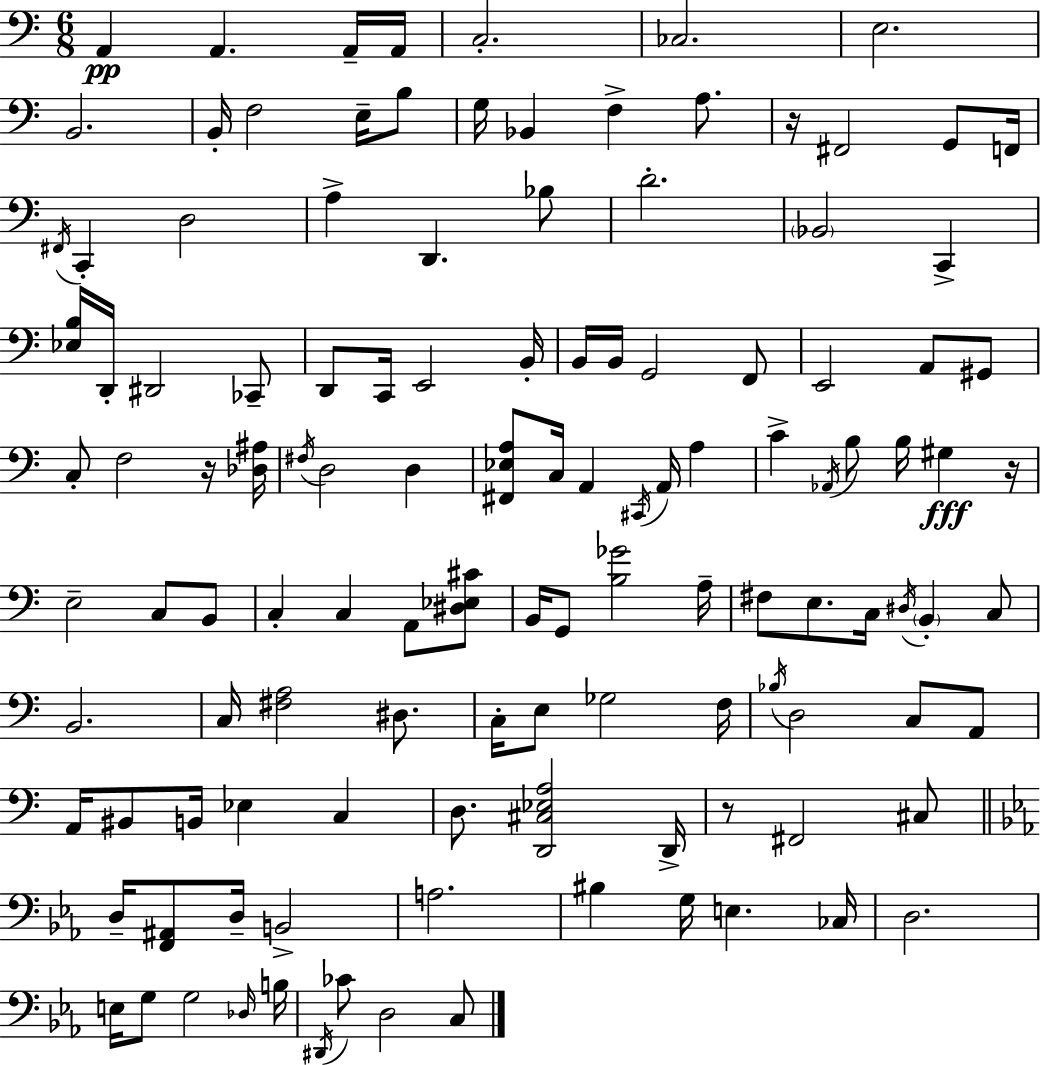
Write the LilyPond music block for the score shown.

{
  \clef bass
  \numericTimeSignature
  \time 6/8
  \key a \minor
  a,4\pp a,4. a,16-- a,16 | c2.-. | ces2. | e2. | \break b,2. | b,16-. f2 e16-- b8 | g16 bes,4 f4-> a8. | r16 fis,2 g,8 f,16 | \break \acciaccatura { fis,16 } c,4-. d2 | a4-> d,4. bes8 | d'2.-. | \parenthesize bes,2 c,4-> | \break <ees b>16 d,16-. dis,2 ces,8-- | d,8 c,16 e,2 b,16-. | b,16 b,16 g,2 f,8 | e,2 a,8 gis,8 | \break c8-. f2 r16 <des ais>16 | \acciaccatura { fis16 } d2 d4 | <fis, ees a>8 c16 a,4 \acciaccatura { cis,16 } a,16 a4 | c'4-> \acciaccatura { aes,16 } b8 b16 gis4\fff r16 | \break e2-- c8 b,8 | c4-. c4 a,8 <dis ees cis'>8 | b,16 g,8 <b ges'>2 a16-- | fis8 e8. c16 \acciaccatura { dis16 } \parenthesize b,4-. c8 | \break b,2. | c16 <fis a>2 dis8. | c16-. e8 ges2 f16 | \acciaccatura { bes16 } d2 c8 a,8 | \break a,16 bis,8 b,16 ees4 c4 | d8. <d, cis ees a>2 d,16-> | r8 fis,2 cis8 | \bar "||" \break \key ees \major d16-- <f, ais,>8 d16-- b,2-> | a2. | bis4 g16 e4. ces16 | d2. | \break e16 g8 g2 \grace { des16 } b16 | \acciaccatura { dis,16 } ces'8 d2 c8 | \bar "|."
}